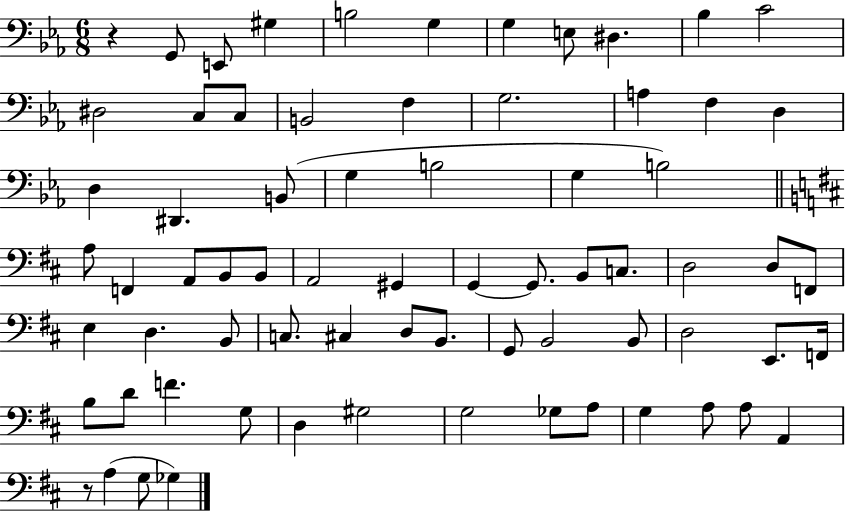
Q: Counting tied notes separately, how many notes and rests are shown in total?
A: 71